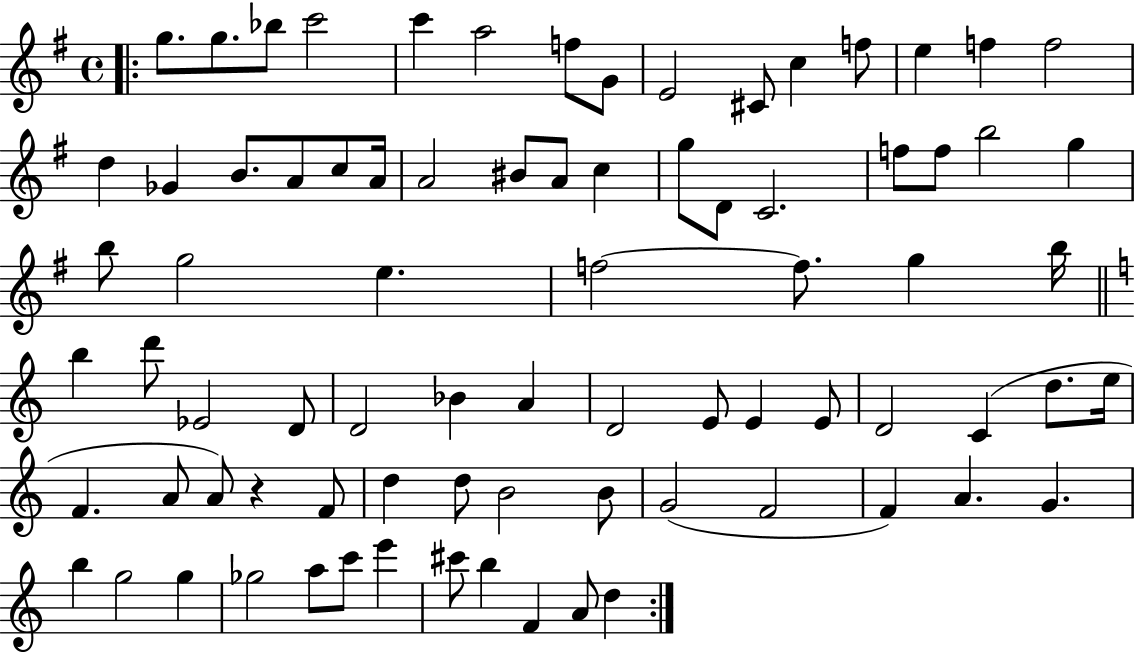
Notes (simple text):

G5/e. G5/e. Bb5/e C6/h C6/q A5/h F5/e G4/e E4/h C#4/e C5/q F5/e E5/q F5/q F5/h D5/q Gb4/q B4/e. A4/e C5/e A4/s A4/h B#4/e A4/e C5/q G5/e D4/e C4/h. F5/e F5/e B5/h G5/q B5/e G5/h E5/q. F5/h F5/e. G5/q B5/s B5/q D6/e Eb4/h D4/e D4/h Bb4/q A4/q D4/h E4/e E4/q E4/e D4/h C4/q D5/e. E5/s F4/q. A4/e A4/e R/q F4/e D5/q D5/e B4/h B4/e G4/h F4/h F4/q A4/q. G4/q. B5/q G5/h G5/q Gb5/h A5/e C6/e E6/q C#6/e B5/q F4/q A4/e D5/q